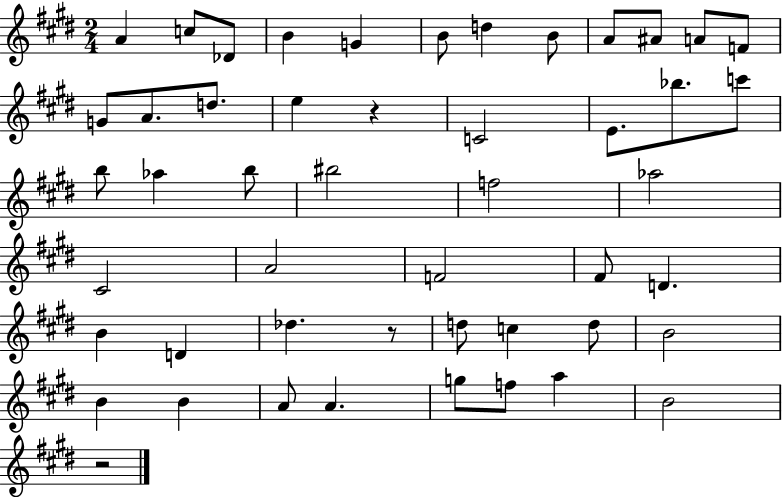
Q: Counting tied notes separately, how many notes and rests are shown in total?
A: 49